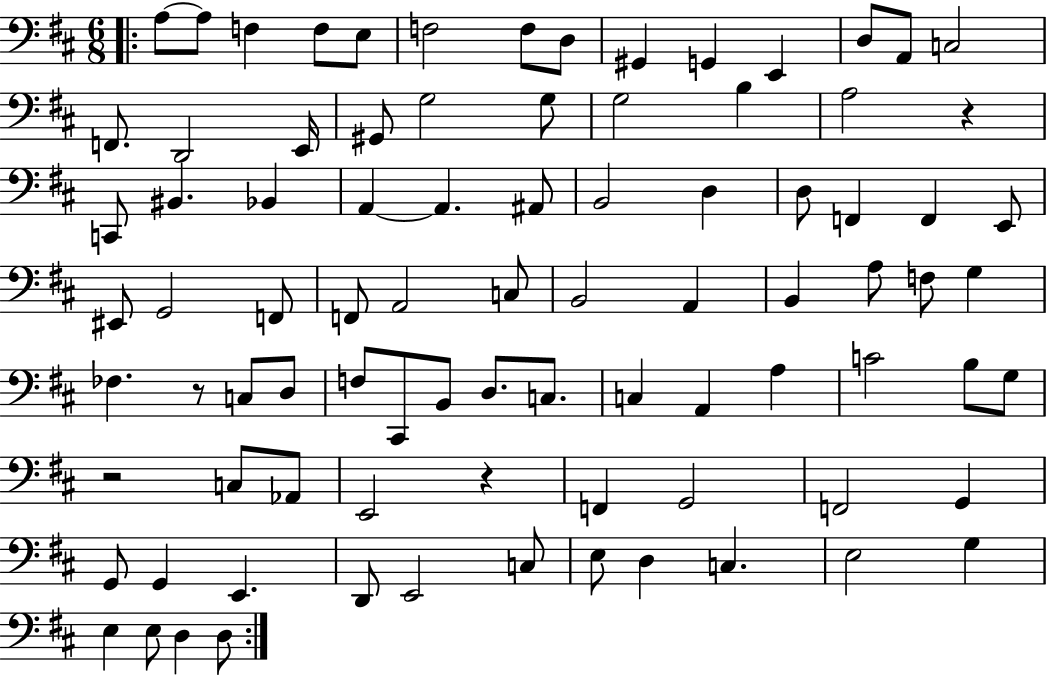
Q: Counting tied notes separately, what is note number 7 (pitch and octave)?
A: F3